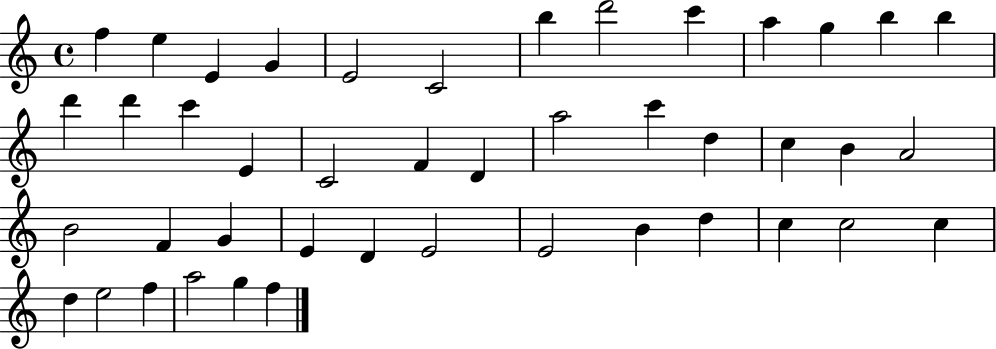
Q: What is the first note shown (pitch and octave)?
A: F5